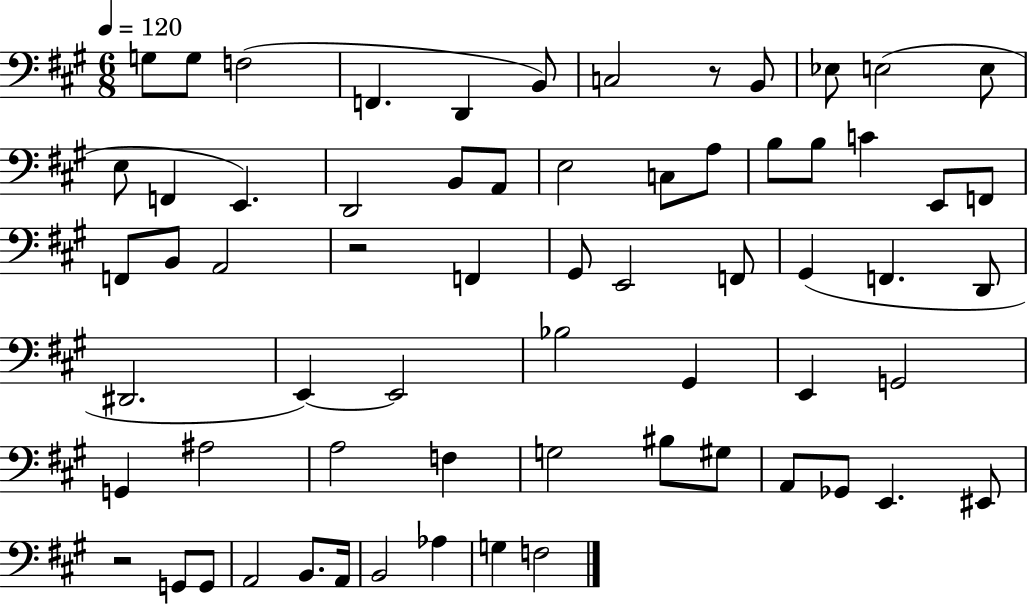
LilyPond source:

{
  \clef bass
  \numericTimeSignature
  \time 6/8
  \key a \major
  \tempo 4 = 120
  g8 g8 f2( | f,4. d,4 b,8) | c2 r8 b,8 | ees8 e2( e8 | \break e8 f,4 e,4.) | d,2 b,8 a,8 | e2 c8 a8 | b8 b8 c'4 e,8 f,8 | \break f,8 b,8 a,2 | r2 f,4 | gis,8 e,2 f,8 | gis,4( f,4. d,8 | \break dis,2. | e,4~) e,2 | bes2 gis,4 | e,4 g,2 | \break g,4 ais2 | a2 f4 | g2 bis8 gis8 | a,8 ges,8 e,4. eis,8 | \break r2 g,8 g,8 | a,2 b,8. a,16 | b,2 aes4 | g4 f2 | \break \bar "|."
}